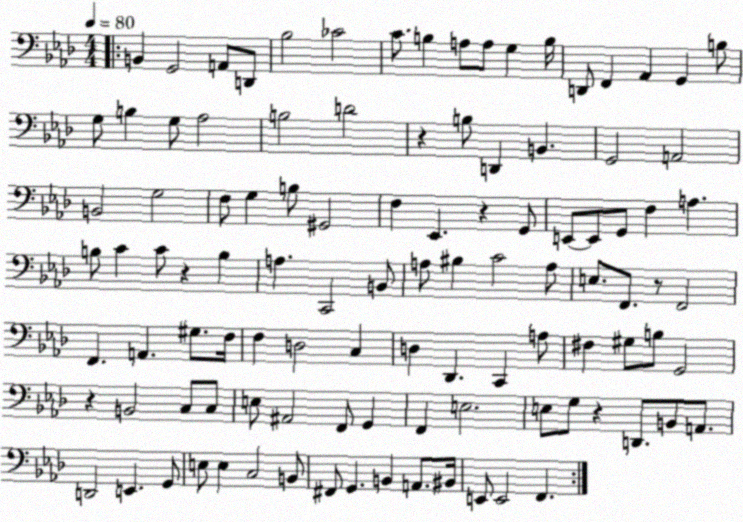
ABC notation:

X:1
T:
M:4/4
L:1/8
Q:1/4=80
K:Ab clef=bass
|: =B,,2 G,,4 =A,, =D,, | B,4 _C4 | C3/2 =B,2 =A, =A, G,2 =B,/2 | =D,, F,,2 A,,2 G,,2 =B, |
G, =B,2 G, A,4 | =B,4 =D4 | z2 =B, =D,,2 =B,,3 | G,,4 =A,,4 |
=B,,4 G,4 | F, G,2 =B, ^G,,4 | F,2 E,,3 z2 G,, | =E,,- =E,, G,, F,2 =A,3 |
=B, C2 C z2 =B,2 | =A,3 C,,4 =B,, | =A, ^B,2 C4 =A, | =E,3/2 F,,3/2 z F,,4 |
F,,3 =A,,3 ^G,3/2 F,/2 | F,2 =D,4 C,2 | =D,2 _D,,3 C,,2 =A, | ^F,2 ^G, =B, =G,,4 |
z2 =B,,4 C, C, | =E, ^A,,4 F,, G,,2 | F,,2 =E,6 | =E, G, z2 =D,,3/2 =B,, =A,,3/2 |
=D,,4 =E,,3 G,, | =E, =E,2 C,4 =B,, | ^F,, G,,3 =B,,2 =A,,3/2 ^B,,/2 | =E,, =E,,4 F,,3 :|